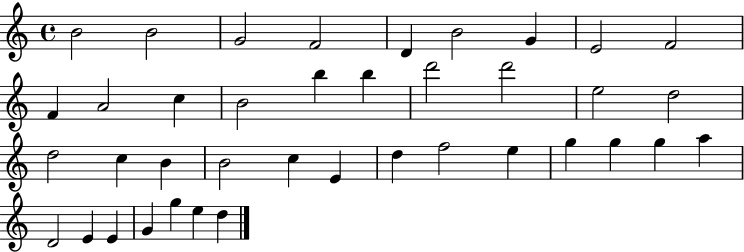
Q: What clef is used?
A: treble